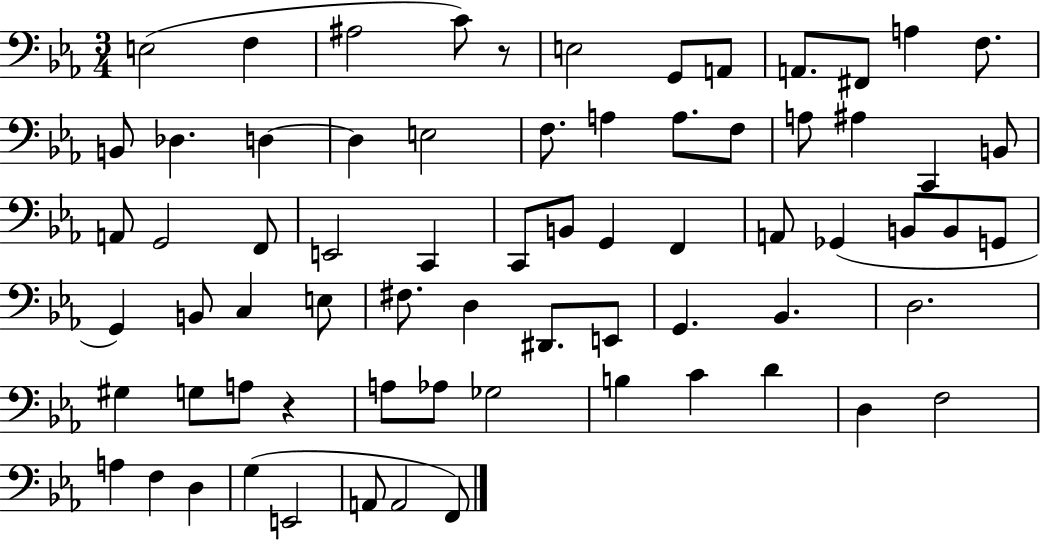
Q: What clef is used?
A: bass